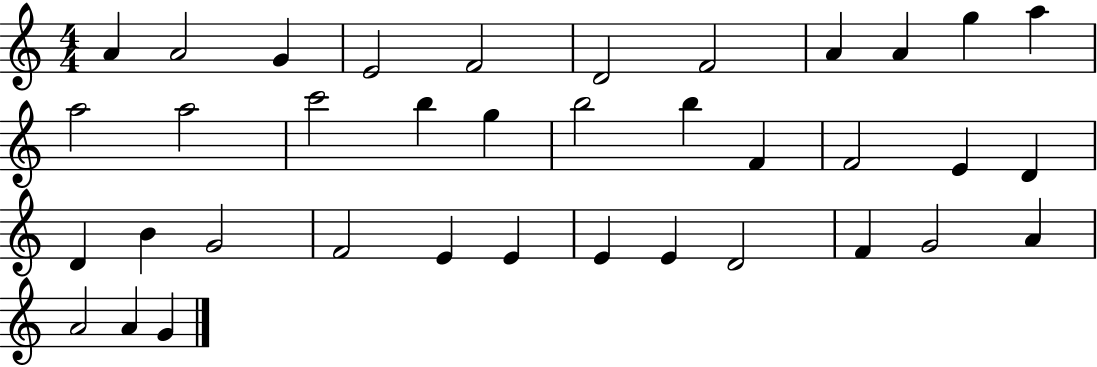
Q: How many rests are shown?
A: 0